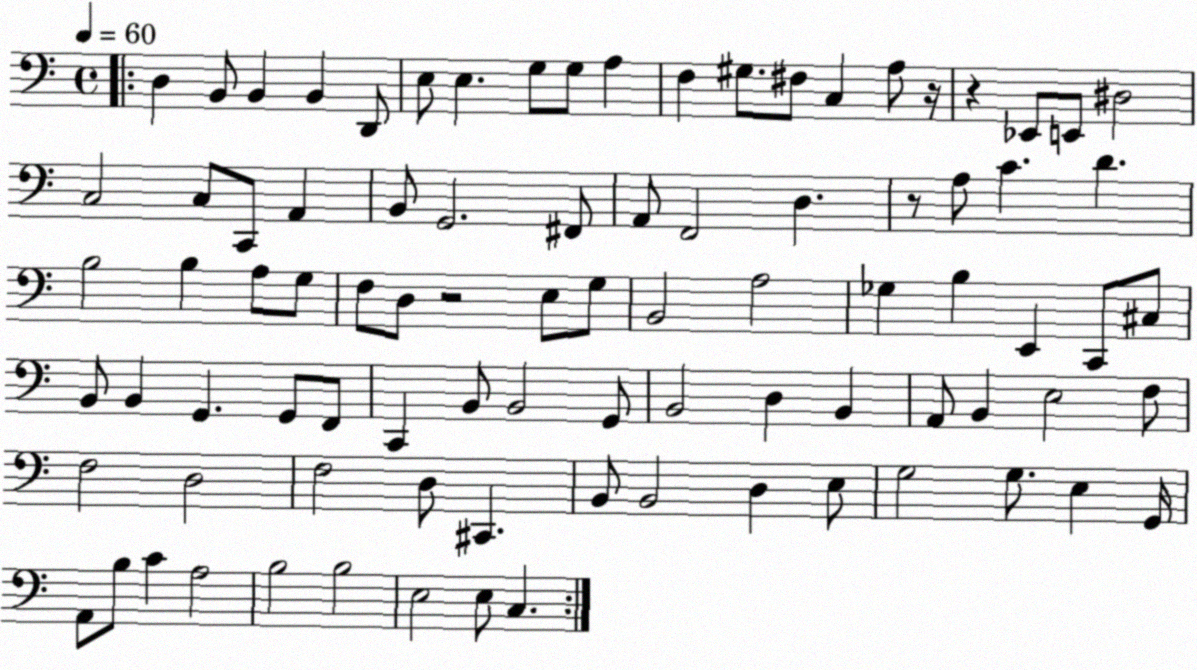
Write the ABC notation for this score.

X:1
T:
M:C
L:1/8
Q:1/4=60
K:C clef=bass
|: D,2 B,, B,,2 B,,2 D,, | E, E,3 G, G, A,2 | F,2 ^G,3/2 ^F, C,2 A, z/2 | z2 _E,, =E,, ^D,4 |
C,4 C, C,, A,,2 | B,, G,,6 ^F,, | A,, F,,4 D,3 | z A, C3 D3 |
B,4 B,2 A, G, | F, D, z4 E, G, | B,,4 A,4 | _G,2 B,2 E,,2 C,, ^C, |
B,, B,,2 G,,3 G,, F,, | C,,2 B,, B,,4 G,, | B,,4 D,2 B,,2 | A,, B,,2 E,4 F, |
F,4 D,4 | F,4 D, ^C,,3 | B,, B,,4 D,2 E, | G,4 G,3/2 E,2 G,,/2 |
A,, B, C2 A,4 | B,4 B,4 | E,4 E, C,3 :|